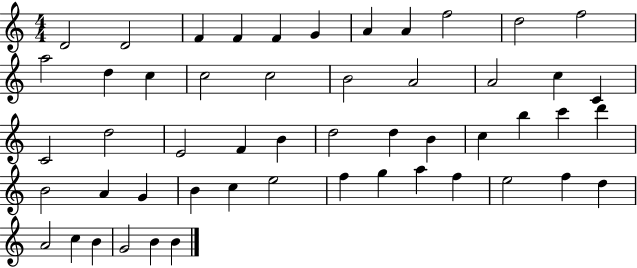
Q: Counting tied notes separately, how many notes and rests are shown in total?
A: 52